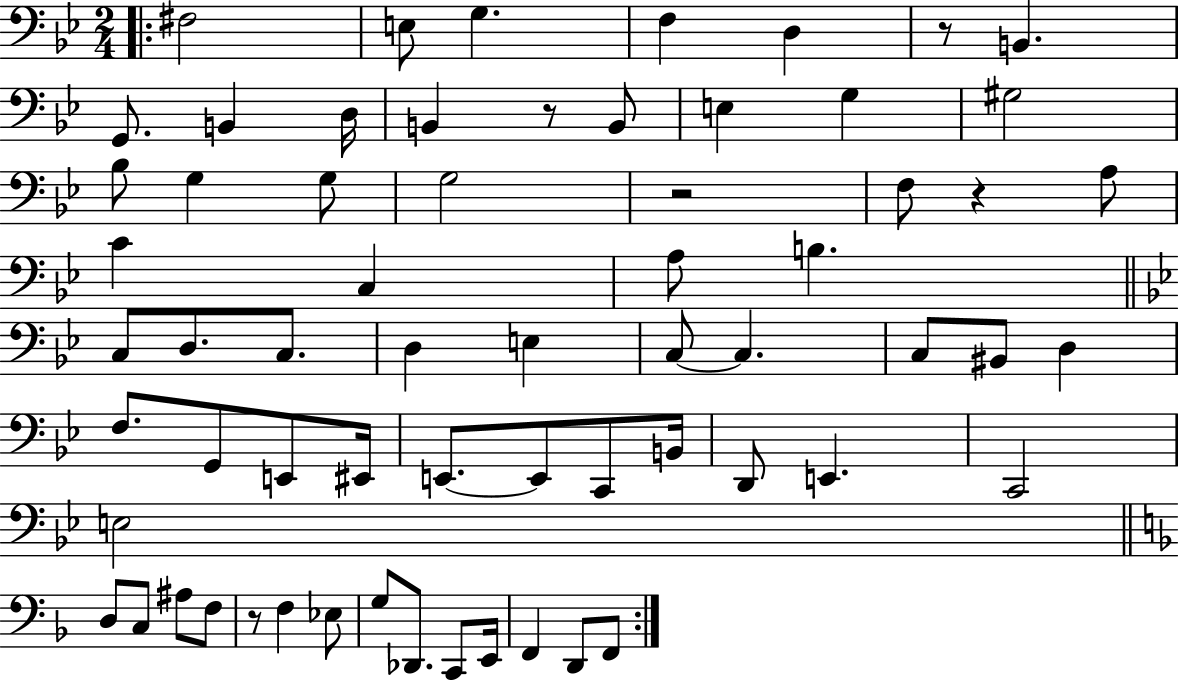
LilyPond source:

{
  \clef bass
  \numericTimeSignature
  \time 2/4
  \key bes \major
  \repeat volta 2 { \bar ".|:" fis2 | e8 g4. | f4 d4 | r8 b,4. | \break g,8. b,4 d16 | b,4 r8 b,8 | e4 g4 | gis2 | \break bes8 g4 g8 | g2 | r2 | f8 r4 a8 | \break c'4 c4 | a8 b4. | \bar "||" \break \key bes \major c8 d8. c8. | d4 e4 | c8~ c4. | c8 bis,8 d4 | \break f8. g,8 e,8 eis,16 | e,8.~ e,8 c,8 b,16 | d,8 e,4. | c,2 | \break e2 | \bar "||" \break \key f \major d8 c8 ais8 f8 | r8 f4 ees8 | g8 des,8. c,8 e,16 | f,4 d,8 f,8 | \break }
}